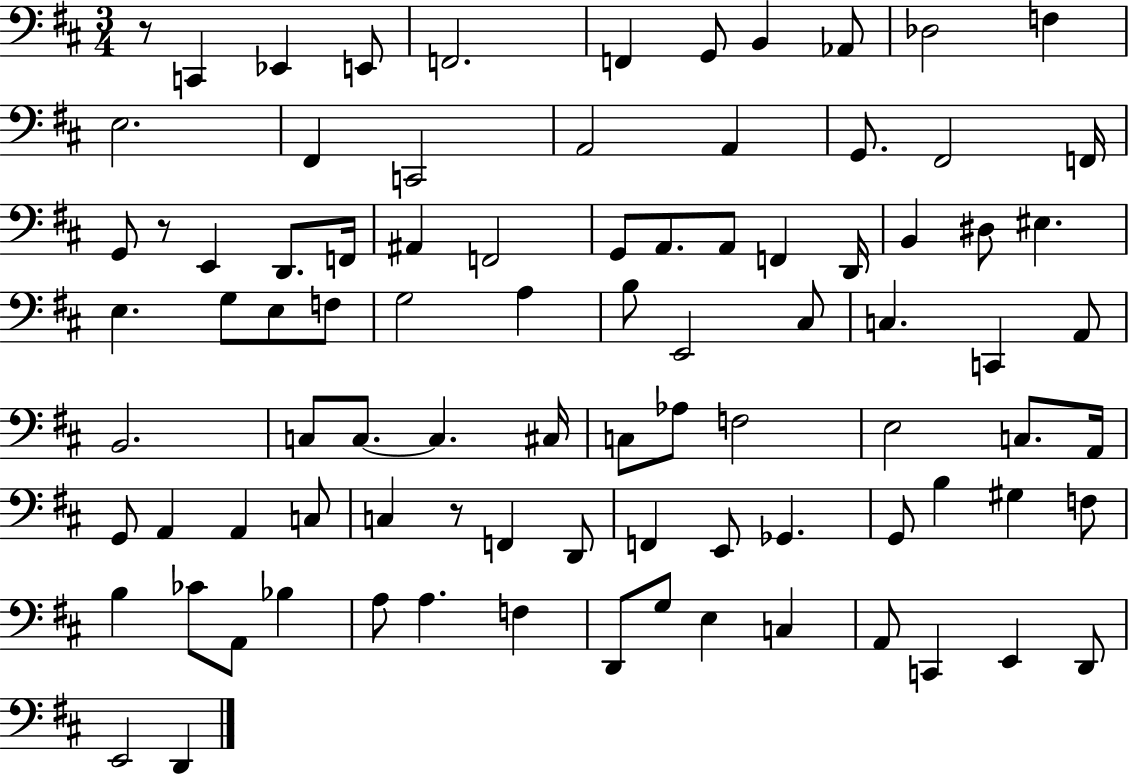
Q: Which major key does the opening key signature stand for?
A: D major